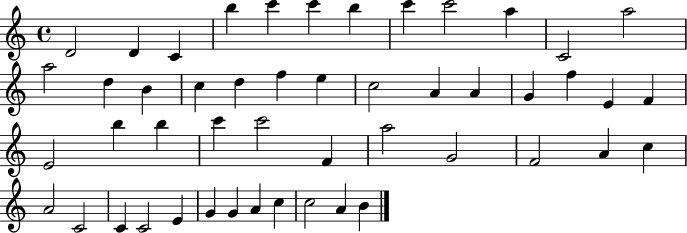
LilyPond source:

{
  \clef treble
  \time 4/4
  \defaultTimeSignature
  \key c \major
  d'2 d'4 c'4 | b''4 c'''4 c'''4 b''4 | c'''4 c'''2 a''4 | c'2 a''2 | \break a''2 d''4 b'4 | c''4 d''4 f''4 e''4 | c''2 a'4 a'4 | g'4 f''4 e'4 f'4 | \break e'2 b''4 b''4 | c'''4 c'''2 f'4 | a''2 g'2 | f'2 a'4 c''4 | \break a'2 c'2 | c'4 c'2 e'4 | g'4 g'4 a'4 c''4 | c''2 a'4 b'4 | \break \bar "|."
}